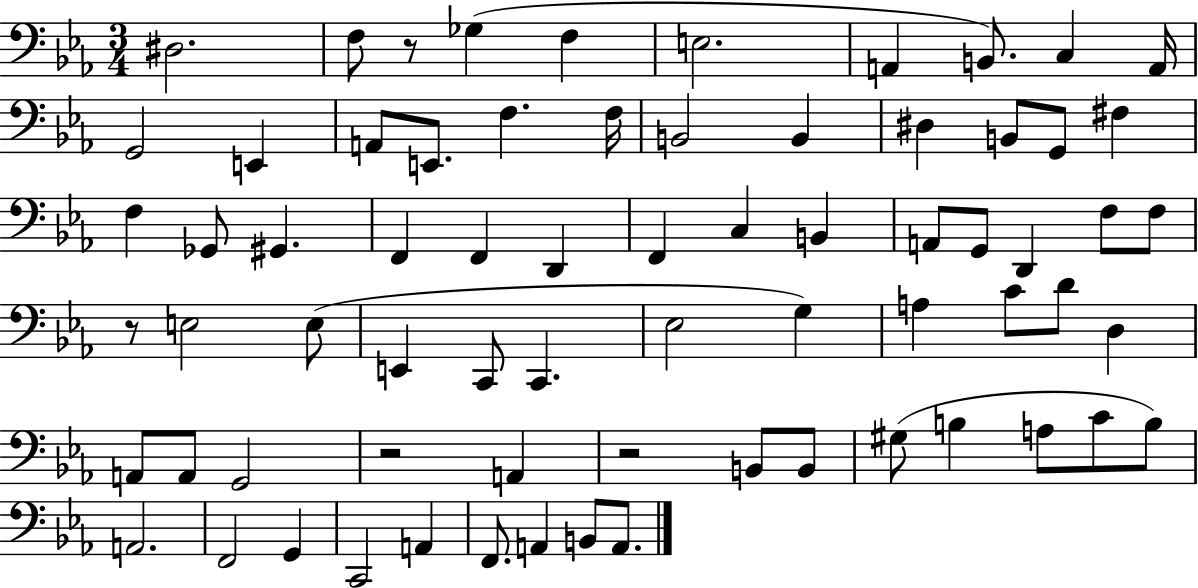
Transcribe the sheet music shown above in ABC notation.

X:1
T:
M:3/4
L:1/8
K:Eb clef=bass
^D,6 | F, z (_G,2 F,2 | =E,6 | =A,,2 =B,,3/2) C,2 =A,,/2 |
G,,4 =E,,2 | =A,, =E,,3/2 F,3 F,/2 | =B,,4 =B,,2 | ^D,2 =B,, G,, ^F,2 |
F,2 _G,, ^G,,3 | F,,2 F,,2 D,,2 | F,,2 C,2 =B,,2 | =A,, G,, D,,2 F, F, |
z =E,4 (=E, | =E,,2 C,, C,,3 | E,4 G,2) | =A,2 C D D,2 |
=A,, =A,, G,,4 | z4 =A,,2 | z4 =B,, =B,, | (^G, =B,2 =A, C =B,) |
=A,,6 | F,,4 G,,2 | C,,4 =A,,2 | F,,3/2 =A,,2 =B,, =A,,3/2 |]